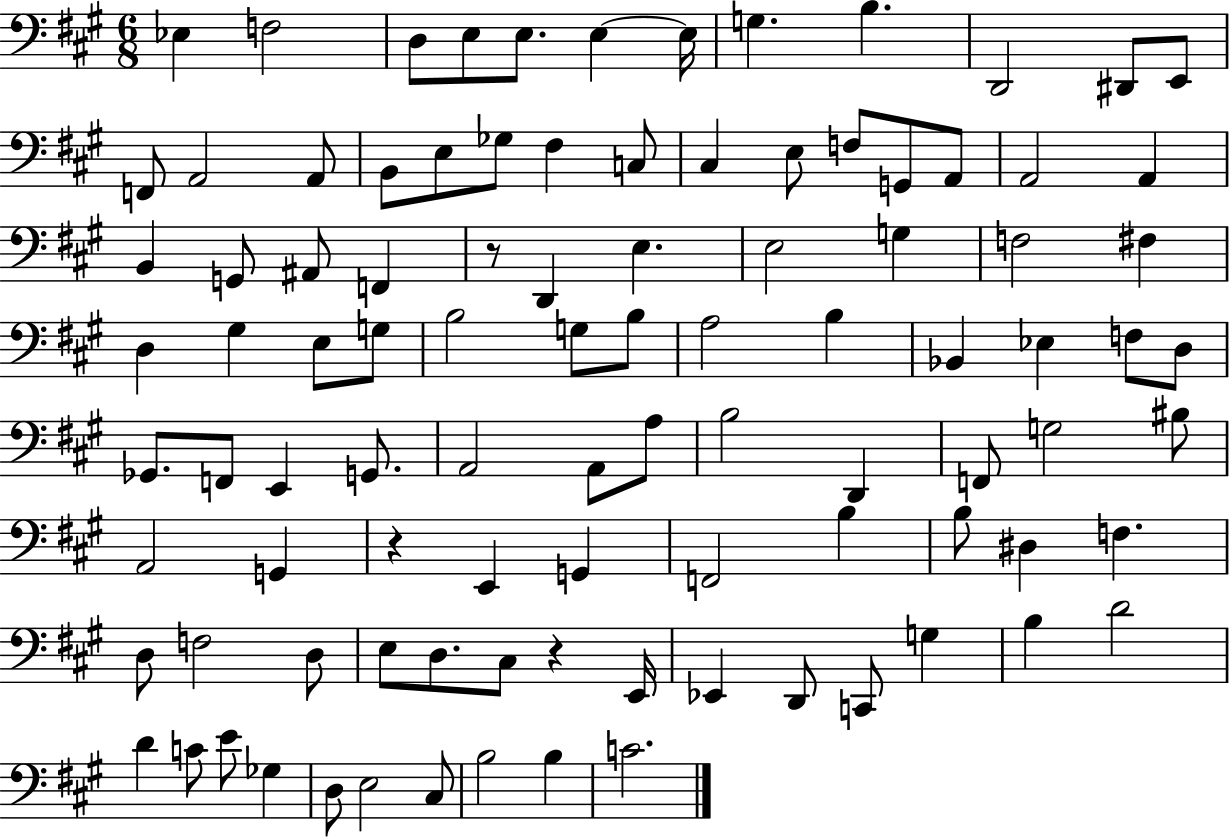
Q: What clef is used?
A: bass